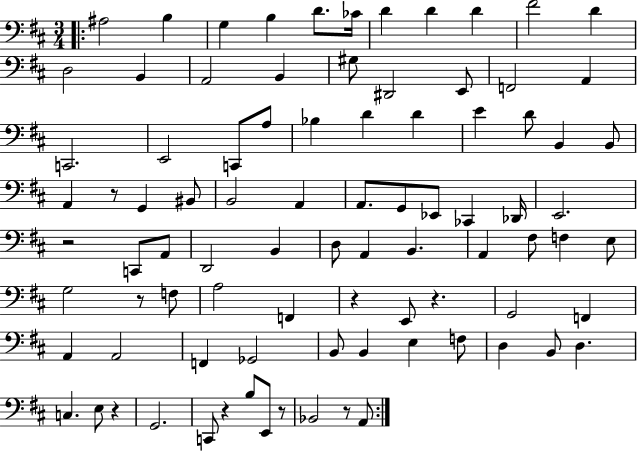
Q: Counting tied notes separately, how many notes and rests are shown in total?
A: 88